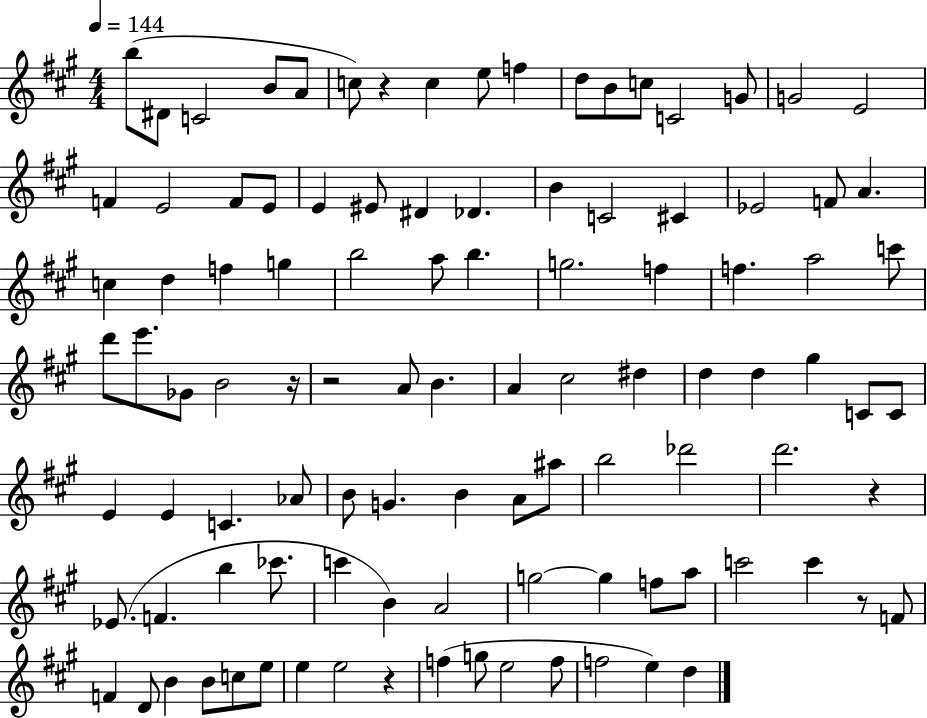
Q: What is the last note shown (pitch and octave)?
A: D5